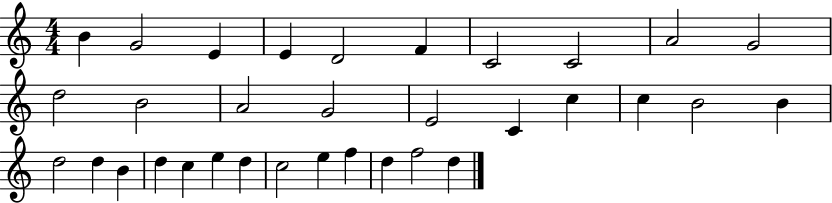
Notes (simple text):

B4/q G4/h E4/q E4/q D4/h F4/q C4/h C4/h A4/h G4/h D5/h B4/h A4/h G4/h E4/h C4/q C5/q C5/q B4/h B4/q D5/h D5/q B4/q D5/q C5/q E5/q D5/q C5/h E5/q F5/q D5/q F5/h D5/q